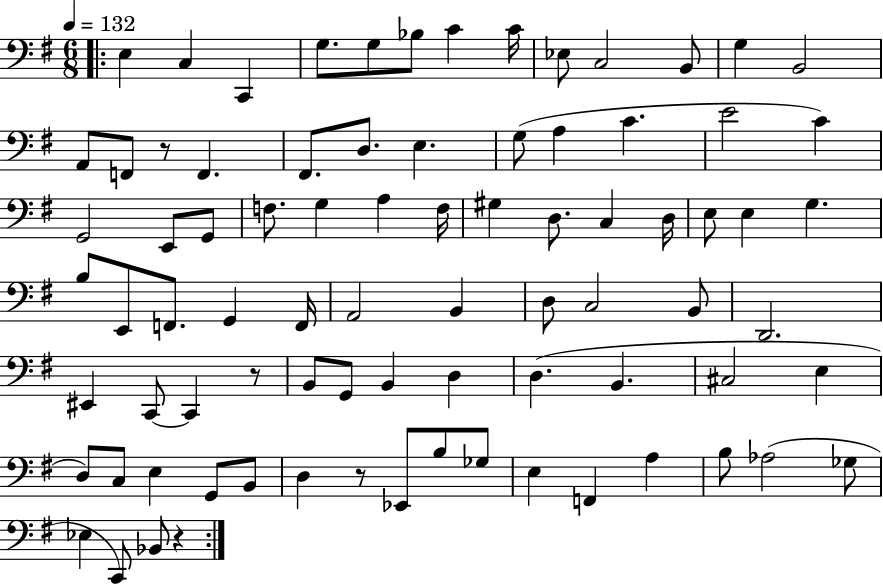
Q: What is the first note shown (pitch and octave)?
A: E3